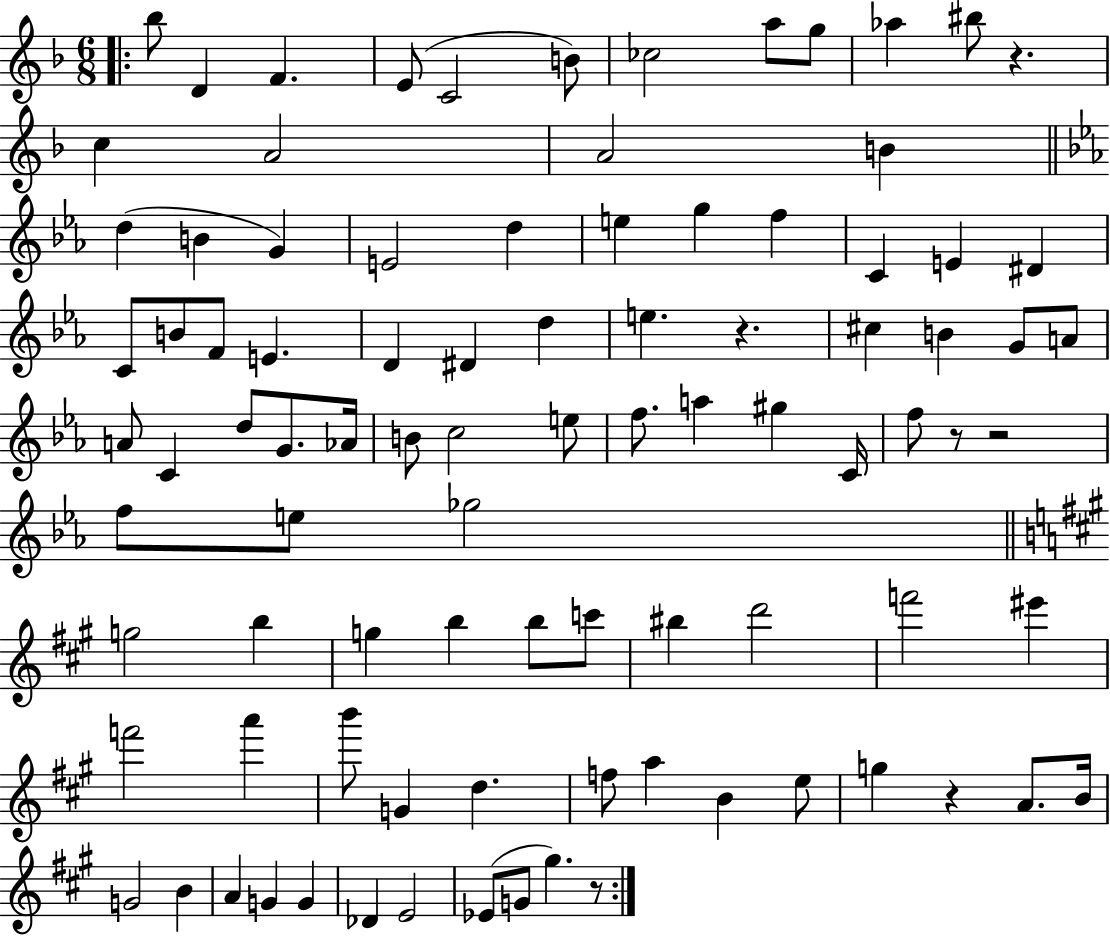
{
  \clef treble
  \numericTimeSignature
  \time 6/8
  \key f \major
  \repeat volta 2 { \bar ".|:" bes''8 d'4 f'4. | e'8( c'2 b'8) | ces''2 a''8 g''8 | aes''4 bis''8 r4. | \break c''4 a'2 | a'2 b'4 | \bar "||" \break \key ees \major d''4( b'4 g'4) | e'2 d''4 | e''4 g''4 f''4 | c'4 e'4 dis'4 | \break c'8 b'8 f'8 e'4. | d'4 dis'4 d''4 | e''4. r4. | cis''4 b'4 g'8 a'8 | \break a'8 c'4 d''8 g'8. aes'16 | b'8 c''2 e''8 | f''8. a''4 gis''4 c'16 | f''8 r8 r2 | \break f''8 e''8 ges''2 | \bar "||" \break \key a \major g''2 b''4 | g''4 b''4 b''8 c'''8 | bis''4 d'''2 | f'''2 eis'''4 | \break f'''2 a'''4 | b'''8 g'4 d''4. | f''8 a''4 b'4 e''8 | g''4 r4 a'8. b'16 | \break g'2 b'4 | a'4 g'4 g'4 | des'4 e'2 | ees'8( g'8 gis''4.) r8 | \break }
}